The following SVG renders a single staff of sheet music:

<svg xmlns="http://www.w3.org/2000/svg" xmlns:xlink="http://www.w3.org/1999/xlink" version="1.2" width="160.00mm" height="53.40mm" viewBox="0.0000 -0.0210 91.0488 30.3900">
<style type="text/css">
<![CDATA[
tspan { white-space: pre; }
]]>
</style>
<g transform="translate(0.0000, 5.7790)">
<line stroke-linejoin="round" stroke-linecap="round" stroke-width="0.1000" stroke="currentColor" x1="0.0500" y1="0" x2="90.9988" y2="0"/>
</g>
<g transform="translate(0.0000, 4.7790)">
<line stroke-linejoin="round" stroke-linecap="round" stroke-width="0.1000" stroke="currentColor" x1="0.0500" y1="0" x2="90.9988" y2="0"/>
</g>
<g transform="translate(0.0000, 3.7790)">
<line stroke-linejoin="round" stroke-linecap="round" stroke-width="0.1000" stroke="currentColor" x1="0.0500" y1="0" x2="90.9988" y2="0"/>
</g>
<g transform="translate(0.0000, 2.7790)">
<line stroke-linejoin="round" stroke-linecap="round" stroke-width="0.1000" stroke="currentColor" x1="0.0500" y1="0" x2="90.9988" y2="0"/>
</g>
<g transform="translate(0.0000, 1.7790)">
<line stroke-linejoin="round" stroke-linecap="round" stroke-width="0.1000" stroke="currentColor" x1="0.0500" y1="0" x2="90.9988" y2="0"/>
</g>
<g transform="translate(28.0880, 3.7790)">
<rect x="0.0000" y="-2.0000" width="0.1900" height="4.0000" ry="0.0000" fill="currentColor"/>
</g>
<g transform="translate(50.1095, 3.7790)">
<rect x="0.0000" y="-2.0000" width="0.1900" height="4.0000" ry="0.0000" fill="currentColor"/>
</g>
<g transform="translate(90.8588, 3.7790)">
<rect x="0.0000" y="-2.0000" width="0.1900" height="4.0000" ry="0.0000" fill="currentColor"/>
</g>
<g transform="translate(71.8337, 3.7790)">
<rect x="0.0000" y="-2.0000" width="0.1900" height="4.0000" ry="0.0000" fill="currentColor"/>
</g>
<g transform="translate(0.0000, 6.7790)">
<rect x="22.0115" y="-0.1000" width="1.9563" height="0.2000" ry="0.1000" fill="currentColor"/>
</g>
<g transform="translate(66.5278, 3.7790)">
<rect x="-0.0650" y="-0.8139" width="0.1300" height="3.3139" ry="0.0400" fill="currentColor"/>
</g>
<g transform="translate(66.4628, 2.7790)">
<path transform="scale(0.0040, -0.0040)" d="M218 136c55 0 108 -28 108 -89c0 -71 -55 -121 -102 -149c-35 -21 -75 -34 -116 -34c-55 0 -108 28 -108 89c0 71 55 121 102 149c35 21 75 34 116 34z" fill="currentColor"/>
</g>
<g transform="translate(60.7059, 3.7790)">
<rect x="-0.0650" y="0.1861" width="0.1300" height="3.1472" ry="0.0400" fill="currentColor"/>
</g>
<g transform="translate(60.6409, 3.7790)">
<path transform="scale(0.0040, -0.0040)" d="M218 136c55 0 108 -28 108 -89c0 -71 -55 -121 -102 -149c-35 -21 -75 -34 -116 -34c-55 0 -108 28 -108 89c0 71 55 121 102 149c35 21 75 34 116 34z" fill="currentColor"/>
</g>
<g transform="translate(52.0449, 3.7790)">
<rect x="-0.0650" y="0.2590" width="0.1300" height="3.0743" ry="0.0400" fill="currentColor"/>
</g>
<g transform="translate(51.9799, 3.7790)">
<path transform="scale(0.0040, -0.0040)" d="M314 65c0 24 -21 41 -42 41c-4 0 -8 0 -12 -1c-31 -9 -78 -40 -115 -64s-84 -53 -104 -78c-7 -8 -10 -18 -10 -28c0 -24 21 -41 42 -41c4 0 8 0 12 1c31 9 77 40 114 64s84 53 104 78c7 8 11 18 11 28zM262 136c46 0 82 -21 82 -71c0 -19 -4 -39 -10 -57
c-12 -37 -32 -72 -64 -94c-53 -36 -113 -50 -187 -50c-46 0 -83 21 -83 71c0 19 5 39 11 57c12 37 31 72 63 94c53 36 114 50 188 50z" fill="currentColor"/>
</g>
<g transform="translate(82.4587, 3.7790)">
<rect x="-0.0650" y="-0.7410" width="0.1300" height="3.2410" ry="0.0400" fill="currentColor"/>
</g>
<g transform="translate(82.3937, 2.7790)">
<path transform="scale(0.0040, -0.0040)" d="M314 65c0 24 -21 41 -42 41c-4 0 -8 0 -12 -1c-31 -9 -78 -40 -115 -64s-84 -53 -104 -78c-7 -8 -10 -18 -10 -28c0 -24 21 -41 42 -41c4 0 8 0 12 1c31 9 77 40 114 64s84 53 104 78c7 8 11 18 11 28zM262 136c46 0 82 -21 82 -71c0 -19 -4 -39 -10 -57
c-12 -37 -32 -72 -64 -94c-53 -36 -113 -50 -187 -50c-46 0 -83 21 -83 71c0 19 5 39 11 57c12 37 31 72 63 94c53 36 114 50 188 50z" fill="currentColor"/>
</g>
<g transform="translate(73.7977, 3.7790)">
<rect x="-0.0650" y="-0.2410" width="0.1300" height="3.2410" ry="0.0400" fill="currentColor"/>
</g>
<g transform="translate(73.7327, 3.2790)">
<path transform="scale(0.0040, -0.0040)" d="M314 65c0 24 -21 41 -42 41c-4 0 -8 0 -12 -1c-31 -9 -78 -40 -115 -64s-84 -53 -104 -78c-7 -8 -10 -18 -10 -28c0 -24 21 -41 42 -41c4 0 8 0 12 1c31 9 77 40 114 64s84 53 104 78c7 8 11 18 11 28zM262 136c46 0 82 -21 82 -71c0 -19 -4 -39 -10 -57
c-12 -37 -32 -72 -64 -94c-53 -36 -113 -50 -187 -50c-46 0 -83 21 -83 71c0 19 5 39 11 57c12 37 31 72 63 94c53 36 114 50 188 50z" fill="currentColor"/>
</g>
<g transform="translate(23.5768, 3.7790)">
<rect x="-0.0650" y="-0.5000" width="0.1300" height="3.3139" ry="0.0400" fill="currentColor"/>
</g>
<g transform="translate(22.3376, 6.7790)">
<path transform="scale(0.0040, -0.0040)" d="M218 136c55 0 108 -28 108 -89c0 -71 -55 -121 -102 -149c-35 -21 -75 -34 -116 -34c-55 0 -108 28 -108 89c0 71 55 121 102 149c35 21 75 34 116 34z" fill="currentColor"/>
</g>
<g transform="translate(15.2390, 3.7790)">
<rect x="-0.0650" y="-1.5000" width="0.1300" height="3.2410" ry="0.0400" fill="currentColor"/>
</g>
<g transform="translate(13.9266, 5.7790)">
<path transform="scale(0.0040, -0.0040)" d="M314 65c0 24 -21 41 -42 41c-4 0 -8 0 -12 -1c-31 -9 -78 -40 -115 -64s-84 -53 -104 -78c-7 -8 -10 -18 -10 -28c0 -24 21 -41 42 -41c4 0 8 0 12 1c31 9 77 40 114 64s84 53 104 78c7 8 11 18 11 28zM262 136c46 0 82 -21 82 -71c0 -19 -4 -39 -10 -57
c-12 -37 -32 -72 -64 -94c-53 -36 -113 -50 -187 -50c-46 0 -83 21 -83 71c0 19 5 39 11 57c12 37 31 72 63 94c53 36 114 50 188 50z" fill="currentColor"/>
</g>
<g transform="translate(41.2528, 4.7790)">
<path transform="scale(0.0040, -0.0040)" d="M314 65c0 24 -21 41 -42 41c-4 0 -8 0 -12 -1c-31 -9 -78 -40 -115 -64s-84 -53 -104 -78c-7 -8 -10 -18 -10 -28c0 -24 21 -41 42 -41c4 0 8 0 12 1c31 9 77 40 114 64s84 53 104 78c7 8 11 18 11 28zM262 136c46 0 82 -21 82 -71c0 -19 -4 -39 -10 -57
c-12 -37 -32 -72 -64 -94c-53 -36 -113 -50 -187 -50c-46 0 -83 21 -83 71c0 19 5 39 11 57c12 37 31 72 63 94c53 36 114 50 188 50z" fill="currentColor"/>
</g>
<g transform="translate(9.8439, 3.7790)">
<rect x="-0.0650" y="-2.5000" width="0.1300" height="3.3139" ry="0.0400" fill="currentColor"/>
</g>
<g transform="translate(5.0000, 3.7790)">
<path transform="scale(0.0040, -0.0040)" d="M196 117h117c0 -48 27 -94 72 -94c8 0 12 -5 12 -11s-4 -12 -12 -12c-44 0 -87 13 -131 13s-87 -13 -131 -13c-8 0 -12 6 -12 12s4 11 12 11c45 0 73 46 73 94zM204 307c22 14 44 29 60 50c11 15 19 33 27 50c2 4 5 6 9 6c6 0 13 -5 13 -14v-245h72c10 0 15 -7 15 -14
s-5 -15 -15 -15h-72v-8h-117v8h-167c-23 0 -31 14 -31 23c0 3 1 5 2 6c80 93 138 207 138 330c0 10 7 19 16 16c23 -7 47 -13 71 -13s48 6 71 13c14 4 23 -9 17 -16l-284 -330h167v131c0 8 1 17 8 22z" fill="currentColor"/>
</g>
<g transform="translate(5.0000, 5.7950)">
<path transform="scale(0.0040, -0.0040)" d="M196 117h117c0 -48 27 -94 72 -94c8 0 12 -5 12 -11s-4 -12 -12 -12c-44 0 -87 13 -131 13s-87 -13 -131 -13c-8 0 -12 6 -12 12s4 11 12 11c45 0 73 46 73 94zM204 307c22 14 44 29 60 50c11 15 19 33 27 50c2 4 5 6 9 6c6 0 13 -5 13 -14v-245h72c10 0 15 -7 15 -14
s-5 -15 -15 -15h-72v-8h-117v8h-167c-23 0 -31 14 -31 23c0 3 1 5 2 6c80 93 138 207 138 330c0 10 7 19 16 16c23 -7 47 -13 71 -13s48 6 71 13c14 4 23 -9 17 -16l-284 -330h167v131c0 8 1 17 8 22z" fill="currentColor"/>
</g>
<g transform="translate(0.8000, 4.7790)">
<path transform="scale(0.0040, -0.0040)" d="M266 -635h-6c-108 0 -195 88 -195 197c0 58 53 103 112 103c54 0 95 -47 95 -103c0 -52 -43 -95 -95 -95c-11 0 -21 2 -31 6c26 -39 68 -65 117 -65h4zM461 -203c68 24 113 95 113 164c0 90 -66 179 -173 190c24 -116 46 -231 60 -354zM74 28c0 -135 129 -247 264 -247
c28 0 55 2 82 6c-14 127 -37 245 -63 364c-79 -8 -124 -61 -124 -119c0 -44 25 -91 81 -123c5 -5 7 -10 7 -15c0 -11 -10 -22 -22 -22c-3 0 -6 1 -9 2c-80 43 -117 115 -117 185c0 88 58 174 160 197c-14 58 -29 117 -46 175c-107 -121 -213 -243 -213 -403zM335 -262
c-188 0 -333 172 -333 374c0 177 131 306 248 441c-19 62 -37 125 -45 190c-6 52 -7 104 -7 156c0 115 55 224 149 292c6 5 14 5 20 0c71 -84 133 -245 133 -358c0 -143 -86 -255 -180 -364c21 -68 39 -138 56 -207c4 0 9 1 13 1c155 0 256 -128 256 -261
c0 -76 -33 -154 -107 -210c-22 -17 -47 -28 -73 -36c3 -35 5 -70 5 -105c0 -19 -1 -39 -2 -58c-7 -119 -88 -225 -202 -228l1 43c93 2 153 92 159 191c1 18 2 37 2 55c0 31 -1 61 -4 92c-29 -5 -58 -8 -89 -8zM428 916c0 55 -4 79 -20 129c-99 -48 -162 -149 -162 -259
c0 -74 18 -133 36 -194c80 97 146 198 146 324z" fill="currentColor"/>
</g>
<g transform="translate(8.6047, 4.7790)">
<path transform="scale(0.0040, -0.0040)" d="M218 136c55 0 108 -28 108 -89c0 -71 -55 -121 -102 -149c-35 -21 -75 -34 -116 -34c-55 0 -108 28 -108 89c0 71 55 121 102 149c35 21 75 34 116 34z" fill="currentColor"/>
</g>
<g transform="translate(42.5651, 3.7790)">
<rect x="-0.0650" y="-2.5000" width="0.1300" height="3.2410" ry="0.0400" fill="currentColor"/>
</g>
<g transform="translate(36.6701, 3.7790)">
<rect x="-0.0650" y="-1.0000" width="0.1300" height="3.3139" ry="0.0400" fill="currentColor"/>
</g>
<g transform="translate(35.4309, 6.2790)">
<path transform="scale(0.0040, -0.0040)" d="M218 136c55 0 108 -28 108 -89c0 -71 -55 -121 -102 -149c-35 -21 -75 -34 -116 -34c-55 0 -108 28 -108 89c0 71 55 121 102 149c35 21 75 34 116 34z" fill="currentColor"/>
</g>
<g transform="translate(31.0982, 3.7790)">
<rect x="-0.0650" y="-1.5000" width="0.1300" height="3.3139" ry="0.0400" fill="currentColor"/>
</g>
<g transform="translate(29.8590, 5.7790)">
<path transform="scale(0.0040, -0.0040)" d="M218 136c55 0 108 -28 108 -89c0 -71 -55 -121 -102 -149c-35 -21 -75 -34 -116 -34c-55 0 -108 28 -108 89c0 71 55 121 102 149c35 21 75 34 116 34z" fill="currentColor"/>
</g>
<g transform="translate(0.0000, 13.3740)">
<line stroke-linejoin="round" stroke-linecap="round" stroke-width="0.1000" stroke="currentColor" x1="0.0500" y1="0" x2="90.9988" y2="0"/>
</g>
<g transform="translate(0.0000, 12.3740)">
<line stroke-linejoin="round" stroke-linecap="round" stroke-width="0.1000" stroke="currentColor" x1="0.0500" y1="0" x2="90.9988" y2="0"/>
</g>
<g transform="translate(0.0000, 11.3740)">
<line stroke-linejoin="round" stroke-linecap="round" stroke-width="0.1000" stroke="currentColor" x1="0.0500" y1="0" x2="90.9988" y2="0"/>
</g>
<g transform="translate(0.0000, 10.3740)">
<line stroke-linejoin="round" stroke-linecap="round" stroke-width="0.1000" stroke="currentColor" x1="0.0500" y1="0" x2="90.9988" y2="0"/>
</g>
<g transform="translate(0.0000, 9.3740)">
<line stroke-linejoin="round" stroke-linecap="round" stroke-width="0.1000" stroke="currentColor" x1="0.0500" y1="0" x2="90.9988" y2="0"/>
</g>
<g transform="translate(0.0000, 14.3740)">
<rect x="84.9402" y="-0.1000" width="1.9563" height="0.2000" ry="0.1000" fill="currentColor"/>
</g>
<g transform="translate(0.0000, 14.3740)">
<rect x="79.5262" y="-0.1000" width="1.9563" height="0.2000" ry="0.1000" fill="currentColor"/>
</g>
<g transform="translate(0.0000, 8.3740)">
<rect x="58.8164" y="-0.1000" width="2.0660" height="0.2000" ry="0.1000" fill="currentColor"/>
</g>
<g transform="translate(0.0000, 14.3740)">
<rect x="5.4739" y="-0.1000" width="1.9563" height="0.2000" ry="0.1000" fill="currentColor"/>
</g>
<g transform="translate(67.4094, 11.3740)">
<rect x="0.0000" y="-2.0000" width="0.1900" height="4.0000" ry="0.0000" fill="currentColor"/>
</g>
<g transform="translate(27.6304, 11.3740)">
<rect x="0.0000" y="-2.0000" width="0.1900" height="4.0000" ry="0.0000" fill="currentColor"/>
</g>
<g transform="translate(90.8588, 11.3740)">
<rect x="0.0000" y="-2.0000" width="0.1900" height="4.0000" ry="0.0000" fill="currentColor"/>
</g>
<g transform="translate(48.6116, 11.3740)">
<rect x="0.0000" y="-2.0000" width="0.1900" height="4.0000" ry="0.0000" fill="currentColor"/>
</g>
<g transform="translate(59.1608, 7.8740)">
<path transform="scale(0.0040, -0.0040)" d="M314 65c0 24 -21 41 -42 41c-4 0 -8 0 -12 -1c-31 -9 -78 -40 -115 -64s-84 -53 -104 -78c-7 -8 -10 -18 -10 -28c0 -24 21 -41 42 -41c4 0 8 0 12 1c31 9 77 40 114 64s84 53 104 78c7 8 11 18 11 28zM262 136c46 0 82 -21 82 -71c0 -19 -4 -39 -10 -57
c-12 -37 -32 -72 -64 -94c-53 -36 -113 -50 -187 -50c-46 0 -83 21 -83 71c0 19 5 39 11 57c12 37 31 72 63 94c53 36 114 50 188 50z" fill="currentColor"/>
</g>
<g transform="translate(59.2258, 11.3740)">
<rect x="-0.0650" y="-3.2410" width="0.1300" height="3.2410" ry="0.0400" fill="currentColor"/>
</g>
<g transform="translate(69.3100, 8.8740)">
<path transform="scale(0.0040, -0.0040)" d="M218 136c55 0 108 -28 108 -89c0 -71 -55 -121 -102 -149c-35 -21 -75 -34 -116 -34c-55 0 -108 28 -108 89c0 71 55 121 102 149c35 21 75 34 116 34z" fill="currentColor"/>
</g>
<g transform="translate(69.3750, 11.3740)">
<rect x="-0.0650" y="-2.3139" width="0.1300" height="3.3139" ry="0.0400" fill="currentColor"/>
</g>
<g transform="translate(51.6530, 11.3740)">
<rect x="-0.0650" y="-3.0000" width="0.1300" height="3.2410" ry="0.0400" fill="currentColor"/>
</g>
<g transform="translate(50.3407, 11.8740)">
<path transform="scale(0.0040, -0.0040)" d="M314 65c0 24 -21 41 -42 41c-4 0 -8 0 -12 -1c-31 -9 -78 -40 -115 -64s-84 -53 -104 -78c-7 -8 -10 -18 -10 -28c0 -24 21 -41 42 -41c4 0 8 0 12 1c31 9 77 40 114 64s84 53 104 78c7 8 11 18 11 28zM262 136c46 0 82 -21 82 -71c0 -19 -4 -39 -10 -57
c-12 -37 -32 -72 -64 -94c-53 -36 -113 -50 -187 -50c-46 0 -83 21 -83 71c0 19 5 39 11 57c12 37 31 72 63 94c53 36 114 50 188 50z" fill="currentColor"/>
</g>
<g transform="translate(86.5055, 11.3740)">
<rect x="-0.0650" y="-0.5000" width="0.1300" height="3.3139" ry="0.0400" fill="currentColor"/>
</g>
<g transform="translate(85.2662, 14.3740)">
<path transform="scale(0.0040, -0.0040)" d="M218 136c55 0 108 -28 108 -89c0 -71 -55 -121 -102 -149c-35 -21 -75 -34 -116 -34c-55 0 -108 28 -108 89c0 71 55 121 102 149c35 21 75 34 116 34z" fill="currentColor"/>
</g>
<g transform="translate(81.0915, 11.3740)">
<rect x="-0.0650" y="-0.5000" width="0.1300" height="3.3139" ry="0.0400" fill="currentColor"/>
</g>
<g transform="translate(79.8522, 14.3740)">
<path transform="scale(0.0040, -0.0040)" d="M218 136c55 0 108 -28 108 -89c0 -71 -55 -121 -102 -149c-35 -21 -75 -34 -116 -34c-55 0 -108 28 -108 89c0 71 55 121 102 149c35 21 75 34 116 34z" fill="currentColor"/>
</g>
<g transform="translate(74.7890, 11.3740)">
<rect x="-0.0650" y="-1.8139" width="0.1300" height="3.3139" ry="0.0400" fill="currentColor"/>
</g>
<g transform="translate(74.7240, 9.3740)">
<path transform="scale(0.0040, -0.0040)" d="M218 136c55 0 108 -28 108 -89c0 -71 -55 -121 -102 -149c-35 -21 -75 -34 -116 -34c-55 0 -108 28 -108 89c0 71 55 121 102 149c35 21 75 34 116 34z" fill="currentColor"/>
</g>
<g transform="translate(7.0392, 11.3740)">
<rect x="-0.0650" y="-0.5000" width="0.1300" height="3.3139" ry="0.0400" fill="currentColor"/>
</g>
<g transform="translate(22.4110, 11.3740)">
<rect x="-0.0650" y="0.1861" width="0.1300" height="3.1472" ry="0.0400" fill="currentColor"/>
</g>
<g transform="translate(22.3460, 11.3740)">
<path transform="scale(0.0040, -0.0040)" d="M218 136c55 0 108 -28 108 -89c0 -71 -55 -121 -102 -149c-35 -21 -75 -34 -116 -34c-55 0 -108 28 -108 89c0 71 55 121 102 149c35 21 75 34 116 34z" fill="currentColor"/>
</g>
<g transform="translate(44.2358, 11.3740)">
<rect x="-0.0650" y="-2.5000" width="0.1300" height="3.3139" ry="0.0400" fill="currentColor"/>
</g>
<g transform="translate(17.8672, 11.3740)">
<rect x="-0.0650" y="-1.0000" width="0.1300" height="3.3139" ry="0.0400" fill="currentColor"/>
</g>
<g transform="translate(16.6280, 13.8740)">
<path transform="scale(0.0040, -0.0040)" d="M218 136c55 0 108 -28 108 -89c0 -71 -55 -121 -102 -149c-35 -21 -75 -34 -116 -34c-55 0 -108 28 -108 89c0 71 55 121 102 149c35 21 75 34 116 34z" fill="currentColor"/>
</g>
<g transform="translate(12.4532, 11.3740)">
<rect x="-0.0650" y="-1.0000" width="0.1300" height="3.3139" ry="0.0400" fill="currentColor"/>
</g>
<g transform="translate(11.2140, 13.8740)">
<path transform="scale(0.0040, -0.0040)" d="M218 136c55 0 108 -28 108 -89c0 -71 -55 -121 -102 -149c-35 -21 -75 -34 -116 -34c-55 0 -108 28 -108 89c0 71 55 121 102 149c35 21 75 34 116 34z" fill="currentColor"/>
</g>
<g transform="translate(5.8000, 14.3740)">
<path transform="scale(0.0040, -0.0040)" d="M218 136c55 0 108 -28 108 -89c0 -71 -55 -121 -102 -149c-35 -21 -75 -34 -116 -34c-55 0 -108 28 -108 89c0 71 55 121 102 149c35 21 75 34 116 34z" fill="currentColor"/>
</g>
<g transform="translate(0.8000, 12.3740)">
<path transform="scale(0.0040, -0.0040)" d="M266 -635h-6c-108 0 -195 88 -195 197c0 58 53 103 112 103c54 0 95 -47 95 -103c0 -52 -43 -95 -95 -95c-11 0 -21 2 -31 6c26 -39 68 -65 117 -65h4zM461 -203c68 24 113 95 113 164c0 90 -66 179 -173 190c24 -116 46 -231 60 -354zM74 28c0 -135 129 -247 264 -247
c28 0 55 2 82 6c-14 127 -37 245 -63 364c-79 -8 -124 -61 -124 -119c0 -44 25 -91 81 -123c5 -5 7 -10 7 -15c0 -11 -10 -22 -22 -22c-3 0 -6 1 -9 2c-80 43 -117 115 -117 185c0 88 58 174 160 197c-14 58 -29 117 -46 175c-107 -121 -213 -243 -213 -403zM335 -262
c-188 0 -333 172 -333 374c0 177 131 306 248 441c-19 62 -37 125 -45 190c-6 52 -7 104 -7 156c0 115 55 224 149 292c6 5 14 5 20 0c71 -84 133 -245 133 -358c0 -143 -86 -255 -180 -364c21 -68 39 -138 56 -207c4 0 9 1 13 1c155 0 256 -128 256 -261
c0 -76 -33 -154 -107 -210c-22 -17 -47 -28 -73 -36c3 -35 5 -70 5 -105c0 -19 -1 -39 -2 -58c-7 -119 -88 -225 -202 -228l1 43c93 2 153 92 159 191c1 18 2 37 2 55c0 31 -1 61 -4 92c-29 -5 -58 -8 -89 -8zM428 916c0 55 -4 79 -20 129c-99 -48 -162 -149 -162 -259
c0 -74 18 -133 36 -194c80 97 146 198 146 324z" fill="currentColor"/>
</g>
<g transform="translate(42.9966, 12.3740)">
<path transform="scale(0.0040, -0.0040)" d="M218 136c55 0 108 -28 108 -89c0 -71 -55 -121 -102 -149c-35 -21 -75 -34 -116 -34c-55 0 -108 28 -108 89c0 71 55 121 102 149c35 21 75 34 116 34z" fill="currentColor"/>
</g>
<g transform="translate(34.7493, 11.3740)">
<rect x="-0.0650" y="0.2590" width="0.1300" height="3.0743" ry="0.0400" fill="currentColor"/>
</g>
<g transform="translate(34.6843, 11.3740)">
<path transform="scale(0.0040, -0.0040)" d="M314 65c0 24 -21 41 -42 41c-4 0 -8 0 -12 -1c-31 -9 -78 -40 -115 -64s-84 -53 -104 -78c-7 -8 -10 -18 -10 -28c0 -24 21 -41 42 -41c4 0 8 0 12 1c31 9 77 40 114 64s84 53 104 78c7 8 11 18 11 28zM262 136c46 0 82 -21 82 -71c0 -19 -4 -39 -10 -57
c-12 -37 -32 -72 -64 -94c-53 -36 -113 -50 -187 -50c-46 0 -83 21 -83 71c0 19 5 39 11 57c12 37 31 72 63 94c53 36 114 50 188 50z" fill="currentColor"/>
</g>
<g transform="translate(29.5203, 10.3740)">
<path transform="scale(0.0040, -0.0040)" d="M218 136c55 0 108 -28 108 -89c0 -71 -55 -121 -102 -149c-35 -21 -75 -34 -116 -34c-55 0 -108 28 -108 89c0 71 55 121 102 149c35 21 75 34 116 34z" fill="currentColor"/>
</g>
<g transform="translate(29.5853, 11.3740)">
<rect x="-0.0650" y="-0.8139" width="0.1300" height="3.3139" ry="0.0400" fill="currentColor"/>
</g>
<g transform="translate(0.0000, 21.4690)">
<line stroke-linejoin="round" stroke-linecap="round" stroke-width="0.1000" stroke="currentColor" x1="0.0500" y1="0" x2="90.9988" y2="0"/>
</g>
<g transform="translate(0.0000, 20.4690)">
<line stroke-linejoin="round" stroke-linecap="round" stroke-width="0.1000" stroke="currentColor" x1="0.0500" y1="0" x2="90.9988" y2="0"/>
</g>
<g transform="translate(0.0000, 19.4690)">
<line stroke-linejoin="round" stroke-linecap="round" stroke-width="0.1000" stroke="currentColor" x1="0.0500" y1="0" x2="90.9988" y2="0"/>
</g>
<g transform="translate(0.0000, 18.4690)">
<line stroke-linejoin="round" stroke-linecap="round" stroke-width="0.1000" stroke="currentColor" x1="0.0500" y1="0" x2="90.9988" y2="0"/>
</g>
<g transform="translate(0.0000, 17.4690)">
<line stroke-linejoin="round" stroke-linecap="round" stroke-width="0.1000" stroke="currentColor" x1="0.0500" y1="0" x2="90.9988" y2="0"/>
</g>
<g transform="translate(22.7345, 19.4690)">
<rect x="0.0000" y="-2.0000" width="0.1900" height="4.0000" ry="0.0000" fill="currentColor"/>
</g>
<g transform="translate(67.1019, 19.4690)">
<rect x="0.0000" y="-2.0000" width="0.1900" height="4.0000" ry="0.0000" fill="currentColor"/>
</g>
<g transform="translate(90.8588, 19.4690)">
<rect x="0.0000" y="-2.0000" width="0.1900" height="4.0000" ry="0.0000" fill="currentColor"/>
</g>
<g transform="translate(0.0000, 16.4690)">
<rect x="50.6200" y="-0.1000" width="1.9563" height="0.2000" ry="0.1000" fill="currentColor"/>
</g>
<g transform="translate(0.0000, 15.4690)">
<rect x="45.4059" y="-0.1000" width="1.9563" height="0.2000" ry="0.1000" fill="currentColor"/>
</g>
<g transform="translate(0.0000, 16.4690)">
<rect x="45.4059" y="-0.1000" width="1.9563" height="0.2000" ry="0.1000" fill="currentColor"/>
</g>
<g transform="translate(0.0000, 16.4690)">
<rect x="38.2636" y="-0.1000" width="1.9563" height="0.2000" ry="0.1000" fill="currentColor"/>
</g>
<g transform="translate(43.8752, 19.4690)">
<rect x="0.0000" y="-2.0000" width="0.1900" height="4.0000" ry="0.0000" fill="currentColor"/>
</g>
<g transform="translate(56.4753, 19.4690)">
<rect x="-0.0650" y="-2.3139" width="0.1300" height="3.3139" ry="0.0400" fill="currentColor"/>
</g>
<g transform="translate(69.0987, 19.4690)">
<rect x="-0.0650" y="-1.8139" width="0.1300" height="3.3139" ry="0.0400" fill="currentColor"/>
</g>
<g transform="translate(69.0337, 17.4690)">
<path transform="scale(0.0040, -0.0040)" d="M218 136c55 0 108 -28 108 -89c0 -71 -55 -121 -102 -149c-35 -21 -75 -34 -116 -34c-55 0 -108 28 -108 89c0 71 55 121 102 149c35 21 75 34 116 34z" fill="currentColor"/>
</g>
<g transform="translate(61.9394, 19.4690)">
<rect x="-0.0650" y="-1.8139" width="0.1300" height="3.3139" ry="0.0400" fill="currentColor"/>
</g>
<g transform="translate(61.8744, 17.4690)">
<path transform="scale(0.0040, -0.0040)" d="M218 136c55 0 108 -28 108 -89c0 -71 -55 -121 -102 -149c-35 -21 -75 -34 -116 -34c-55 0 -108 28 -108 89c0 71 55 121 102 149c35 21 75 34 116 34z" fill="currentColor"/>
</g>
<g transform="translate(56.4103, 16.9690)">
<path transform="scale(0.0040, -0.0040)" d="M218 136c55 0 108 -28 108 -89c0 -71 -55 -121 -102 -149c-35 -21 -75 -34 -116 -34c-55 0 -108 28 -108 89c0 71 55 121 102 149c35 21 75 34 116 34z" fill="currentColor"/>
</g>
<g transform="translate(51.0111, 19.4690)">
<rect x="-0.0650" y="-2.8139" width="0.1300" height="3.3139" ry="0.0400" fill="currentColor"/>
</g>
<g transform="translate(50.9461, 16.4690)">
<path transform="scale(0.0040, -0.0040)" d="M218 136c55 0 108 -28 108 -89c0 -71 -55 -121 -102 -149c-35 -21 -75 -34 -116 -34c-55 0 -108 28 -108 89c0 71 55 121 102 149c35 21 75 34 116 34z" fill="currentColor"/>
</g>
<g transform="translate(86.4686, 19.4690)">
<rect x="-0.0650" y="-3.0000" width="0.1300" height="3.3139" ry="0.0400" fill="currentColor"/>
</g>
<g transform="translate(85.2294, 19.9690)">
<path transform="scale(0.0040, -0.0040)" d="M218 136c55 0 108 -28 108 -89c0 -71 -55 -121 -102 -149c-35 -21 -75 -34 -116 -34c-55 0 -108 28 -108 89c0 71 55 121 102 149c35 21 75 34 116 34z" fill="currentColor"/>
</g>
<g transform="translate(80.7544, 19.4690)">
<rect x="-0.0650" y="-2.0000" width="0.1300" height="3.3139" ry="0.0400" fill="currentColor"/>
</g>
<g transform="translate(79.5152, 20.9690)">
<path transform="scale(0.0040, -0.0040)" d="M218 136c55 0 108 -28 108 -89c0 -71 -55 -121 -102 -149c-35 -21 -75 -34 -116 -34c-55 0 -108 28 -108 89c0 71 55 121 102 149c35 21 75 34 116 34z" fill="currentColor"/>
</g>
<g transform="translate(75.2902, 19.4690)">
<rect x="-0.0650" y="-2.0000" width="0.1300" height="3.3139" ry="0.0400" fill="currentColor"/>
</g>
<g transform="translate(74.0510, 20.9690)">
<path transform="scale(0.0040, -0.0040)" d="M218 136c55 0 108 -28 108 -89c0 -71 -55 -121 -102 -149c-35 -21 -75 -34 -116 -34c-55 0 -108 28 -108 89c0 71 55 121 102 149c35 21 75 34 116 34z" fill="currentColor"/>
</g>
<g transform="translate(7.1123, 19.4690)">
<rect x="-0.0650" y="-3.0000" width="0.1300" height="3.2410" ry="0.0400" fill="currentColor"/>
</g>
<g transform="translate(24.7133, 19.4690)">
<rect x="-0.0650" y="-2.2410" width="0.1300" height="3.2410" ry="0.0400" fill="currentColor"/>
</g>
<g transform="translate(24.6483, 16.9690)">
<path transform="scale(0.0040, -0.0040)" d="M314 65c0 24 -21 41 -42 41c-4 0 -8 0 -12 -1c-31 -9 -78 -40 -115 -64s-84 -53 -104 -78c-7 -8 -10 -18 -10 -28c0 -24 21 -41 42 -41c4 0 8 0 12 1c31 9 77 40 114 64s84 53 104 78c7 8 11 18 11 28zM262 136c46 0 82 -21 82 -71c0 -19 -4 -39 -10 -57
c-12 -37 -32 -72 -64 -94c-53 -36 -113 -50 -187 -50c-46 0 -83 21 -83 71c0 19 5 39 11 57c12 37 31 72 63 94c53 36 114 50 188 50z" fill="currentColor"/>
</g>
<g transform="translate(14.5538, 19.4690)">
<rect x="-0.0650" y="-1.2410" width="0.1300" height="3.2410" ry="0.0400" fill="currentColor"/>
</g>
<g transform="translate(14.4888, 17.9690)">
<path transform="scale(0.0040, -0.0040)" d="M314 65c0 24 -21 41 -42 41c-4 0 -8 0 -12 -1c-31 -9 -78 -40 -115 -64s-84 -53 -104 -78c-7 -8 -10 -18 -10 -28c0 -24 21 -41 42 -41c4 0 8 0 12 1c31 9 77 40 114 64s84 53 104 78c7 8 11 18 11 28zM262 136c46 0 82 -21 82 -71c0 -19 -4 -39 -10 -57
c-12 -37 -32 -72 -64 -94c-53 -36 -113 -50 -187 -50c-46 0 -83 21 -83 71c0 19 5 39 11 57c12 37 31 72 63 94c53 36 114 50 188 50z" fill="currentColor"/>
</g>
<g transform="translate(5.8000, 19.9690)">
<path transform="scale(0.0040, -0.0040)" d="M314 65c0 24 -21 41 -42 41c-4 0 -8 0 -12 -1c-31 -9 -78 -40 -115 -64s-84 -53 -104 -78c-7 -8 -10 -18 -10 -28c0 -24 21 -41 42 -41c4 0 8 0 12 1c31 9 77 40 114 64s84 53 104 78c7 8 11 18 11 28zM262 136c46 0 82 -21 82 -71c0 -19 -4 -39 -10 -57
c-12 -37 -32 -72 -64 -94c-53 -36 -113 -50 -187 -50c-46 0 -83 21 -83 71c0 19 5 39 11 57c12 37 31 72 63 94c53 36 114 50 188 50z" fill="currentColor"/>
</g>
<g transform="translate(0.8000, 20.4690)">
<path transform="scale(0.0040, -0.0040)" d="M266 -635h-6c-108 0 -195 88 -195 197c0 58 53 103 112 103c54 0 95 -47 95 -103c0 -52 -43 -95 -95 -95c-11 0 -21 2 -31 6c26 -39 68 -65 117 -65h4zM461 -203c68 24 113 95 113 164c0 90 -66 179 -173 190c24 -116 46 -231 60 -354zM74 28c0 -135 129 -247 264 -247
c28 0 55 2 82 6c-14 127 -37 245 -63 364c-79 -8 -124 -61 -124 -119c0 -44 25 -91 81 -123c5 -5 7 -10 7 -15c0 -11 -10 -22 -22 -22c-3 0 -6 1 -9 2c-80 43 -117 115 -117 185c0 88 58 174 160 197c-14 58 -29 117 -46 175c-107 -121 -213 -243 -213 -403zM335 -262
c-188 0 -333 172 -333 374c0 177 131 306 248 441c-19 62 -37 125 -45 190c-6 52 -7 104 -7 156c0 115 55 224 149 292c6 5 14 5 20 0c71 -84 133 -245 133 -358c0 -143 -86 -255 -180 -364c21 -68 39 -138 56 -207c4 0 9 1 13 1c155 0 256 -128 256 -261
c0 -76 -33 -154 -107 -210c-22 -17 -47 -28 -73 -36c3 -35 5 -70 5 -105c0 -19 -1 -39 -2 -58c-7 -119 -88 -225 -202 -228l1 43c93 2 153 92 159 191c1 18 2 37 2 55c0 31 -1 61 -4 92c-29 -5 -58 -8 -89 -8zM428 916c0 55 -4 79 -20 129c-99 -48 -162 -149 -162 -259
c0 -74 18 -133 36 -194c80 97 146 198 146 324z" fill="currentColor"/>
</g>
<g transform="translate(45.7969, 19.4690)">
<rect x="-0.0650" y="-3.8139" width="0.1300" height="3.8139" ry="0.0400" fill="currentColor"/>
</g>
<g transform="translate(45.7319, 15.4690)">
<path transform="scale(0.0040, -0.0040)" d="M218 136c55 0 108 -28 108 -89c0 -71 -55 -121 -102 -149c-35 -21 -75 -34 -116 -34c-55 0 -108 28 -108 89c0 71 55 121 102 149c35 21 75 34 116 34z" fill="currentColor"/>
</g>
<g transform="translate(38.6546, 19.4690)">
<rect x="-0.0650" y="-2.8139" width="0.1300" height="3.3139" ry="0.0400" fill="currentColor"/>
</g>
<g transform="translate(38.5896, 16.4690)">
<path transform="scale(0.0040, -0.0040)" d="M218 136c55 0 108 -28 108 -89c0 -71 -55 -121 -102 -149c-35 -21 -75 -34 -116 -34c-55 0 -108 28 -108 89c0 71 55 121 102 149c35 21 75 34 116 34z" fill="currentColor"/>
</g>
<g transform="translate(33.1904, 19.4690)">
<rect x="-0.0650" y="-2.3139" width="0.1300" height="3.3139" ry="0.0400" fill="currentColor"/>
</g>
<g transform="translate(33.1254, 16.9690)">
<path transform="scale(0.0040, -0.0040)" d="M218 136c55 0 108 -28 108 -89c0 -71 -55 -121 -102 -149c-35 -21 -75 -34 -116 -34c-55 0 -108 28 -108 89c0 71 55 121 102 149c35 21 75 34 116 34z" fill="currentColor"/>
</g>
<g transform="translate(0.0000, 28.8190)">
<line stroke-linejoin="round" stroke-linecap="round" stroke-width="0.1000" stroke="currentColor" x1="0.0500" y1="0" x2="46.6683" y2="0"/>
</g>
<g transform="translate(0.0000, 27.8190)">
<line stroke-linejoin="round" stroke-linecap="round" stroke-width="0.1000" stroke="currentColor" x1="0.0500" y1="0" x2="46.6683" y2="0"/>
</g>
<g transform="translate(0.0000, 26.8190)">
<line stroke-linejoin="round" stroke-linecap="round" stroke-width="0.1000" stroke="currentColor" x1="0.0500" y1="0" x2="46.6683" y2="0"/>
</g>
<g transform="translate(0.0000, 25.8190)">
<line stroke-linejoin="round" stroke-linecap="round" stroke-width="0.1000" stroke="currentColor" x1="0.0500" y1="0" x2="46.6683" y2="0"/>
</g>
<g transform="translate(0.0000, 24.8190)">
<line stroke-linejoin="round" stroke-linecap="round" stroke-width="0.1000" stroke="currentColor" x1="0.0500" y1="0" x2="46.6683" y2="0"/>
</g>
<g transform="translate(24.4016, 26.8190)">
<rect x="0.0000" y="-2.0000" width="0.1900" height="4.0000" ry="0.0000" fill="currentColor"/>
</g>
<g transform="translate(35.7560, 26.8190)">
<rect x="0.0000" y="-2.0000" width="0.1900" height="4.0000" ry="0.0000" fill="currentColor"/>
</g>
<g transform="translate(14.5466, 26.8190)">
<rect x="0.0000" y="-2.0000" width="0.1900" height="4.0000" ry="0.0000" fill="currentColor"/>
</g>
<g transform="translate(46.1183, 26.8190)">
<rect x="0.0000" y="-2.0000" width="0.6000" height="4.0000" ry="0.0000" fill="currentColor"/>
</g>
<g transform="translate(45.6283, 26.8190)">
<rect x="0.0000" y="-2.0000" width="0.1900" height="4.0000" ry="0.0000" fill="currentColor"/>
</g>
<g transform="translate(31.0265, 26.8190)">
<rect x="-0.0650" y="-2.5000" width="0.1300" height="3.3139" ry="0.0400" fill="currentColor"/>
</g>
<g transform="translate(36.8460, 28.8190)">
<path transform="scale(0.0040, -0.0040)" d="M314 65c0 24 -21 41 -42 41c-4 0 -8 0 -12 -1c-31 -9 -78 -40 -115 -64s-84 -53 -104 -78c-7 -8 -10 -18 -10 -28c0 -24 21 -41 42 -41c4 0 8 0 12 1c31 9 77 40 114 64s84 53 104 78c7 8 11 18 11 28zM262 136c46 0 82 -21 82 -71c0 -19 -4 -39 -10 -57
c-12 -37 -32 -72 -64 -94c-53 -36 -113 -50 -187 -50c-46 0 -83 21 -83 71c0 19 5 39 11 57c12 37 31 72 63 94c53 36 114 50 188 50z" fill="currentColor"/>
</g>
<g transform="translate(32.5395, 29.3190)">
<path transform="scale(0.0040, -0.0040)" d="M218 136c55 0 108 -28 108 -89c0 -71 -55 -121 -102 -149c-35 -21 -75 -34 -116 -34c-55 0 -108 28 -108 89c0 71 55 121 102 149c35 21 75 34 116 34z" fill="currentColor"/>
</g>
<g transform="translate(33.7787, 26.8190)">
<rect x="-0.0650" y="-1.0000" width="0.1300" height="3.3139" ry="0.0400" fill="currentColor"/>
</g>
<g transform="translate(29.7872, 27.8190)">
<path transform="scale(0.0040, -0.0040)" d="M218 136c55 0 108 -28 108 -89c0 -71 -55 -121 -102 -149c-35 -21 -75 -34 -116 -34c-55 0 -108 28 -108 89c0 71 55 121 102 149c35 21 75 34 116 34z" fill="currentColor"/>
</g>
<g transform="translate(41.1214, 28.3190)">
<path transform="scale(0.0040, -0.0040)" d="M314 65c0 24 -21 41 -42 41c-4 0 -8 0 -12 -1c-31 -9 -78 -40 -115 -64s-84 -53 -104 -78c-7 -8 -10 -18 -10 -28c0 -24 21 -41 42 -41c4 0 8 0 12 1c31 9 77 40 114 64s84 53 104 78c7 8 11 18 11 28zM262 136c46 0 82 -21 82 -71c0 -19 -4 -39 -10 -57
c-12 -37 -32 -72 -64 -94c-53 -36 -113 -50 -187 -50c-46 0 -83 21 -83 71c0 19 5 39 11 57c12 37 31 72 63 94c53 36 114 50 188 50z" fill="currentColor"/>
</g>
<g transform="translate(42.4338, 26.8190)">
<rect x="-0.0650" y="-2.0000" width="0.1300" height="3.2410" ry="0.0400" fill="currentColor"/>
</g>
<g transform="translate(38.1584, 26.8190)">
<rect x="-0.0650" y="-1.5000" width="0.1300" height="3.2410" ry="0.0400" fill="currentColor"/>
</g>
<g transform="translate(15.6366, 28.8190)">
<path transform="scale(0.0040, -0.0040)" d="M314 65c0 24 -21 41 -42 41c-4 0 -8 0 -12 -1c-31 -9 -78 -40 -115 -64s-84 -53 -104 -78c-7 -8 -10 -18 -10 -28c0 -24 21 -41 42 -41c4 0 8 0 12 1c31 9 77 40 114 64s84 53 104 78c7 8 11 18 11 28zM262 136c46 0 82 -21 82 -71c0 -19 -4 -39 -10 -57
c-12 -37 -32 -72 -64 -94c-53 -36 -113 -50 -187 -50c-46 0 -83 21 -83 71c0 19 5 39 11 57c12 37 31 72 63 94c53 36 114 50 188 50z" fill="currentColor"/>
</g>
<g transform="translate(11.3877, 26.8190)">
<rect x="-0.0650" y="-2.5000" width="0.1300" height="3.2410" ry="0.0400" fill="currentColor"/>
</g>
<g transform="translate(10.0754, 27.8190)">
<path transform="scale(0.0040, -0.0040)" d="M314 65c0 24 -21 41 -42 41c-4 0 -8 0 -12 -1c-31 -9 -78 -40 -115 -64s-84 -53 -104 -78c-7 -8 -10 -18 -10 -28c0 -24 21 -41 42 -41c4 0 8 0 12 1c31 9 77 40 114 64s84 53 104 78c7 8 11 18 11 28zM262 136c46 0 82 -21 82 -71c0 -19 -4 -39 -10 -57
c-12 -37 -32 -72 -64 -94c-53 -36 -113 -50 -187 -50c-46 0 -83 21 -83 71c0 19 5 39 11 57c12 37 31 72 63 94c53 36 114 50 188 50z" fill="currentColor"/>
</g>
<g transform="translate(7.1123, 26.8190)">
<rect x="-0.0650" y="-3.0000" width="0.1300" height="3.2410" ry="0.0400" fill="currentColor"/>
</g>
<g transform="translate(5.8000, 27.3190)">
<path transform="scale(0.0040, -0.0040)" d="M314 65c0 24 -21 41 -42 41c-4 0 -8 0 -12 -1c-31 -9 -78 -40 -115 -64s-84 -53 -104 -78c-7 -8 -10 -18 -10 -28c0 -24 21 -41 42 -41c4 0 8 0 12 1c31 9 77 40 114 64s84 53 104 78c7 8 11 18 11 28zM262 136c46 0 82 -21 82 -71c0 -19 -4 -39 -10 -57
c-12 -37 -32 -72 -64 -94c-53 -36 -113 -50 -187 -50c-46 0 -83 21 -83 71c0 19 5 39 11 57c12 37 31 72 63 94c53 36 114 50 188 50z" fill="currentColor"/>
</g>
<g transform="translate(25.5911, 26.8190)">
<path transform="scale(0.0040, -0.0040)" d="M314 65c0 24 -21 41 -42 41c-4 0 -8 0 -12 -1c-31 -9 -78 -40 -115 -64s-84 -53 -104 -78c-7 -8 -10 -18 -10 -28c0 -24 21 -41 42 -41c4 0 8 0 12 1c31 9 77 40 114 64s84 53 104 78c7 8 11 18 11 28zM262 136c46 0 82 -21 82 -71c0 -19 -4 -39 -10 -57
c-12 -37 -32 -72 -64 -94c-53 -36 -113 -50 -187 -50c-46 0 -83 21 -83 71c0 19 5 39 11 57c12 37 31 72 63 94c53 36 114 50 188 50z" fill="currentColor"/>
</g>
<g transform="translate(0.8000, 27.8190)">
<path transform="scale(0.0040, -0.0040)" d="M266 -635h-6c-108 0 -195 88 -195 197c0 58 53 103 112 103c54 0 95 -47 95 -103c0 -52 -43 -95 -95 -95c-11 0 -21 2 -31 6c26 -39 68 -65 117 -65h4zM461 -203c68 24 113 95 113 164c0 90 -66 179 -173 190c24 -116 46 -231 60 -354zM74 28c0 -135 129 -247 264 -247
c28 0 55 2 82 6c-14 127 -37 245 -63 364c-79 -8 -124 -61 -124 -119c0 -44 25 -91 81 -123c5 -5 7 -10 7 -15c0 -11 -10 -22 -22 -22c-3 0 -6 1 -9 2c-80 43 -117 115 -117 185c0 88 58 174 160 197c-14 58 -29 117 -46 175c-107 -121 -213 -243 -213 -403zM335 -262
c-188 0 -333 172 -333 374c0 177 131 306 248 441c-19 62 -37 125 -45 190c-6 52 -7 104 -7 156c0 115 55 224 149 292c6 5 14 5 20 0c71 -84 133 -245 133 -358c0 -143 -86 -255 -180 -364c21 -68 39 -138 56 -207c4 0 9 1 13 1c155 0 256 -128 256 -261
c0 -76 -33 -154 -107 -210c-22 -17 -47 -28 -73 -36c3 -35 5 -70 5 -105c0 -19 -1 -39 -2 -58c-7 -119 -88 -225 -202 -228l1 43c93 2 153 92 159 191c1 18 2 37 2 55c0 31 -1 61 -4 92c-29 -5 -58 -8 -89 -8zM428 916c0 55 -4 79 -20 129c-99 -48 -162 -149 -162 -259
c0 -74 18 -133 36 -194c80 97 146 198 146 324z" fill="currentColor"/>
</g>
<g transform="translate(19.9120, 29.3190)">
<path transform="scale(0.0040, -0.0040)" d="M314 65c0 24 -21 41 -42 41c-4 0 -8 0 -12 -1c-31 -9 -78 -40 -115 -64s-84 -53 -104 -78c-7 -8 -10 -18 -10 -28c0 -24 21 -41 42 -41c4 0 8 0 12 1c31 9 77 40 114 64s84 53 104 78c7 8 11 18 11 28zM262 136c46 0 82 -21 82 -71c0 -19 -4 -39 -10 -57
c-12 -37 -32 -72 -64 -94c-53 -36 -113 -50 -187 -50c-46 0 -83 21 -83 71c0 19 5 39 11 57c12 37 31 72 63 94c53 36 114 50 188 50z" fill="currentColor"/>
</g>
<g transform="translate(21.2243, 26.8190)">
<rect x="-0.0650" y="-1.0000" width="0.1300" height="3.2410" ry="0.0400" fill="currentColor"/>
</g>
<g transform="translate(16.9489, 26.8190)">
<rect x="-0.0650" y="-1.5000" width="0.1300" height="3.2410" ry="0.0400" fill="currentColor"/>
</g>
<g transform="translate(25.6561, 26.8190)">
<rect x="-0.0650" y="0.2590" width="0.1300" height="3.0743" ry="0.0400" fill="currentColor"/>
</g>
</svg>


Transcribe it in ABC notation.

X:1
T:
M:4/4
L:1/8
K:C
G2 E4 C2 | E2 D2 G4 | B4 B2 d2 | c4 d4 |
C2 D2 D2 B2 | d2 B4 G2 | A4 b4 | g2 f2 C2 C2 |
A4 e4 | g4 g2 a2 | c'2 a2 g2 f2 | f2 F2 F2 A2 |
A4 G4 | E4 D4 | B4 G2 D2 | E4 F4 |]